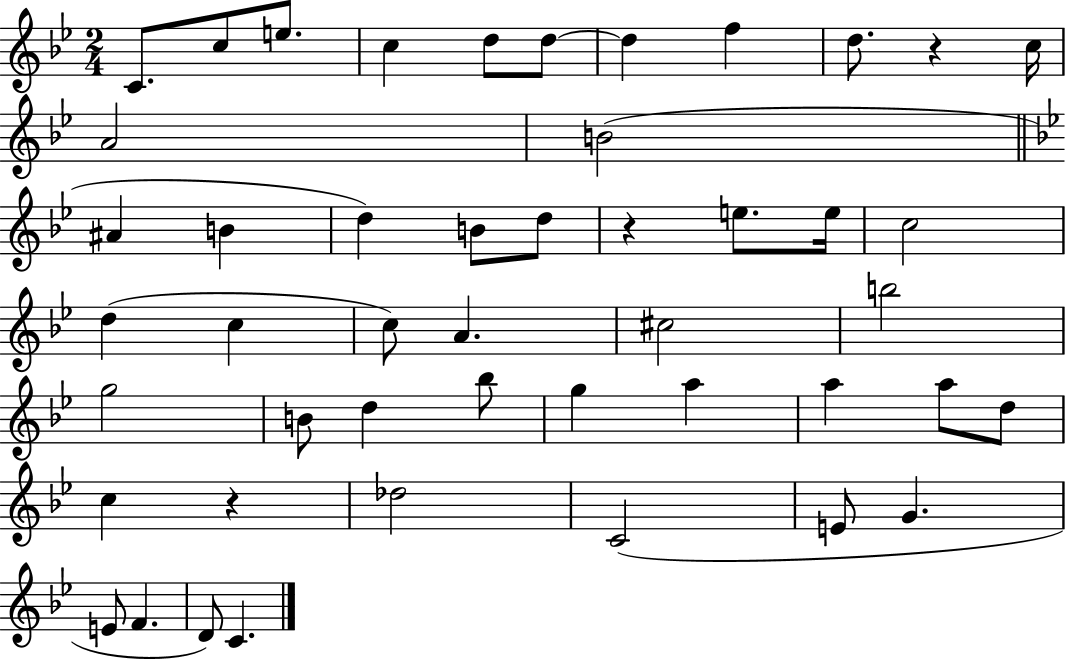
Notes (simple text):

C4/e. C5/e E5/e. C5/q D5/e D5/e D5/q F5/q D5/e. R/q C5/s A4/h B4/h A#4/q B4/q D5/q B4/e D5/e R/q E5/e. E5/s C5/h D5/q C5/q C5/e A4/q. C#5/h B5/h G5/h B4/e D5/q Bb5/e G5/q A5/q A5/q A5/e D5/e C5/q R/q Db5/h C4/h E4/e G4/q. E4/e F4/q. D4/e C4/q.